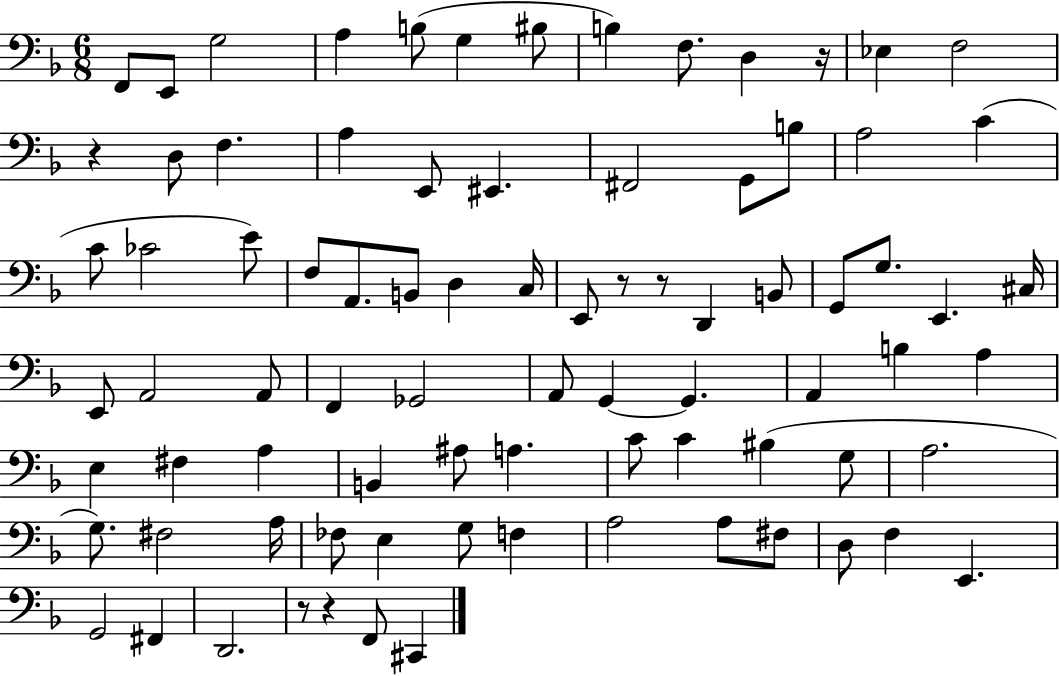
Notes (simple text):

F2/e E2/e G3/h A3/q B3/e G3/q B#3/e B3/q F3/e. D3/q R/s Eb3/q F3/h R/q D3/e F3/q. A3/q E2/e E#2/q. F#2/h G2/e B3/e A3/h C4/q C4/e Cb4/h E4/e F3/e A2/e. B2/e D3/q C3/s E2/e R/e R/e D2/q B2/e G2/e G3/e. E2/q. C#3/s E2/e A2/h A2/e F2/q Gb2/h A2/e G2/q G2/q. A2/q B3/q A3/q E3/q F#3/q A3/q B2/q A#3/e A3/q. C4/e C4/q B#3/q G3/e A3/h. G3/e. F#3/h A3/s Fb3/e E3/q G3/e F3/q A3/h A3/e F#3/e D3/e F3/q E2/q. G2/h F#2/q D2/h. R/e R/q F2/e C#2/q